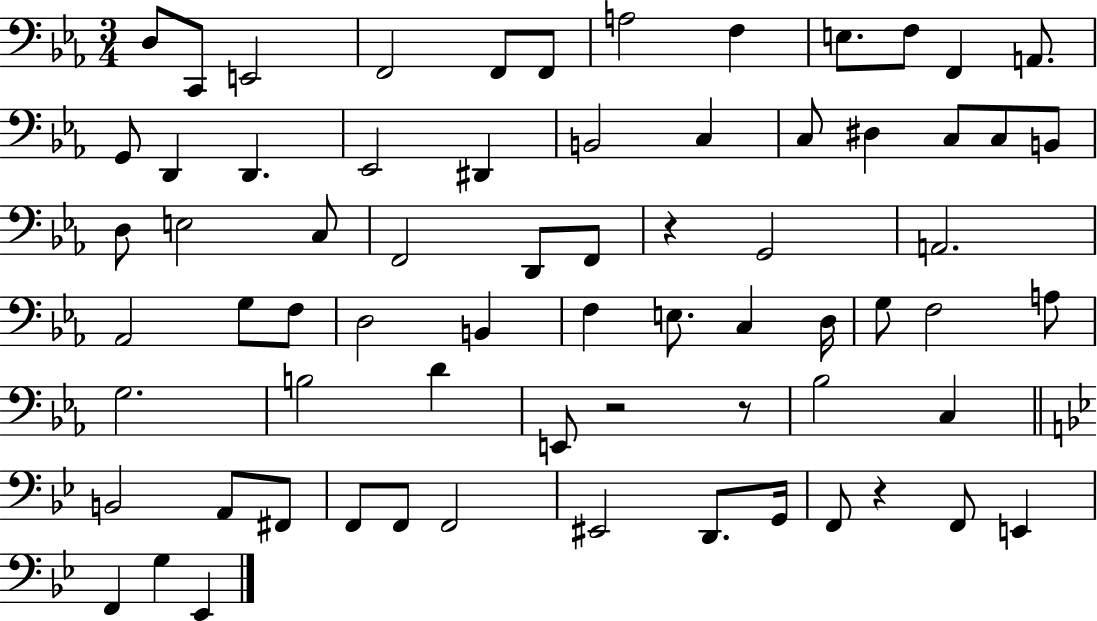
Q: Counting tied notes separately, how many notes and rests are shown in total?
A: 69